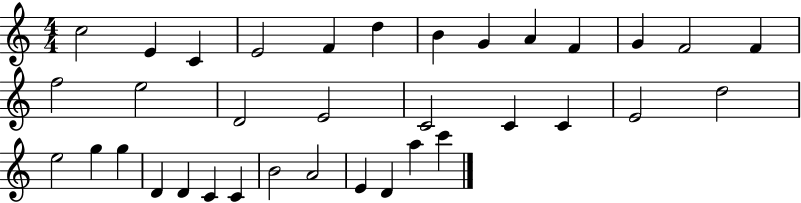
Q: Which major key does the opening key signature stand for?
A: C major